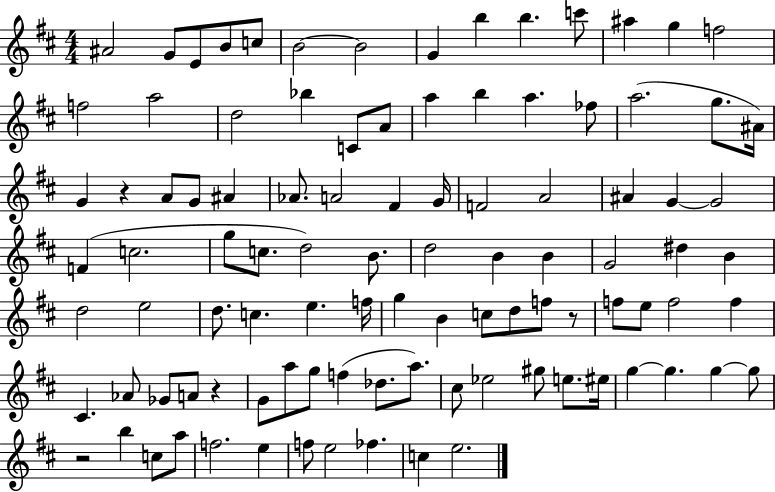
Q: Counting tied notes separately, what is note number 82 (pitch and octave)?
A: E#5